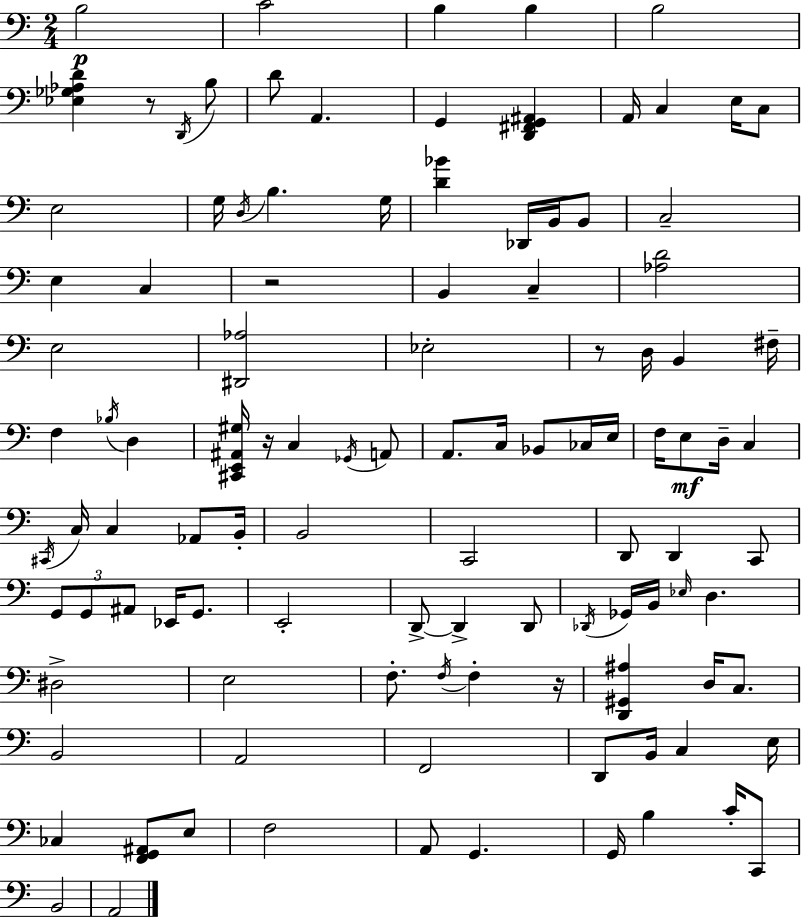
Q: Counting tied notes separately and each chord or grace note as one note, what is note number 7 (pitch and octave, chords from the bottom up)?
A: D2